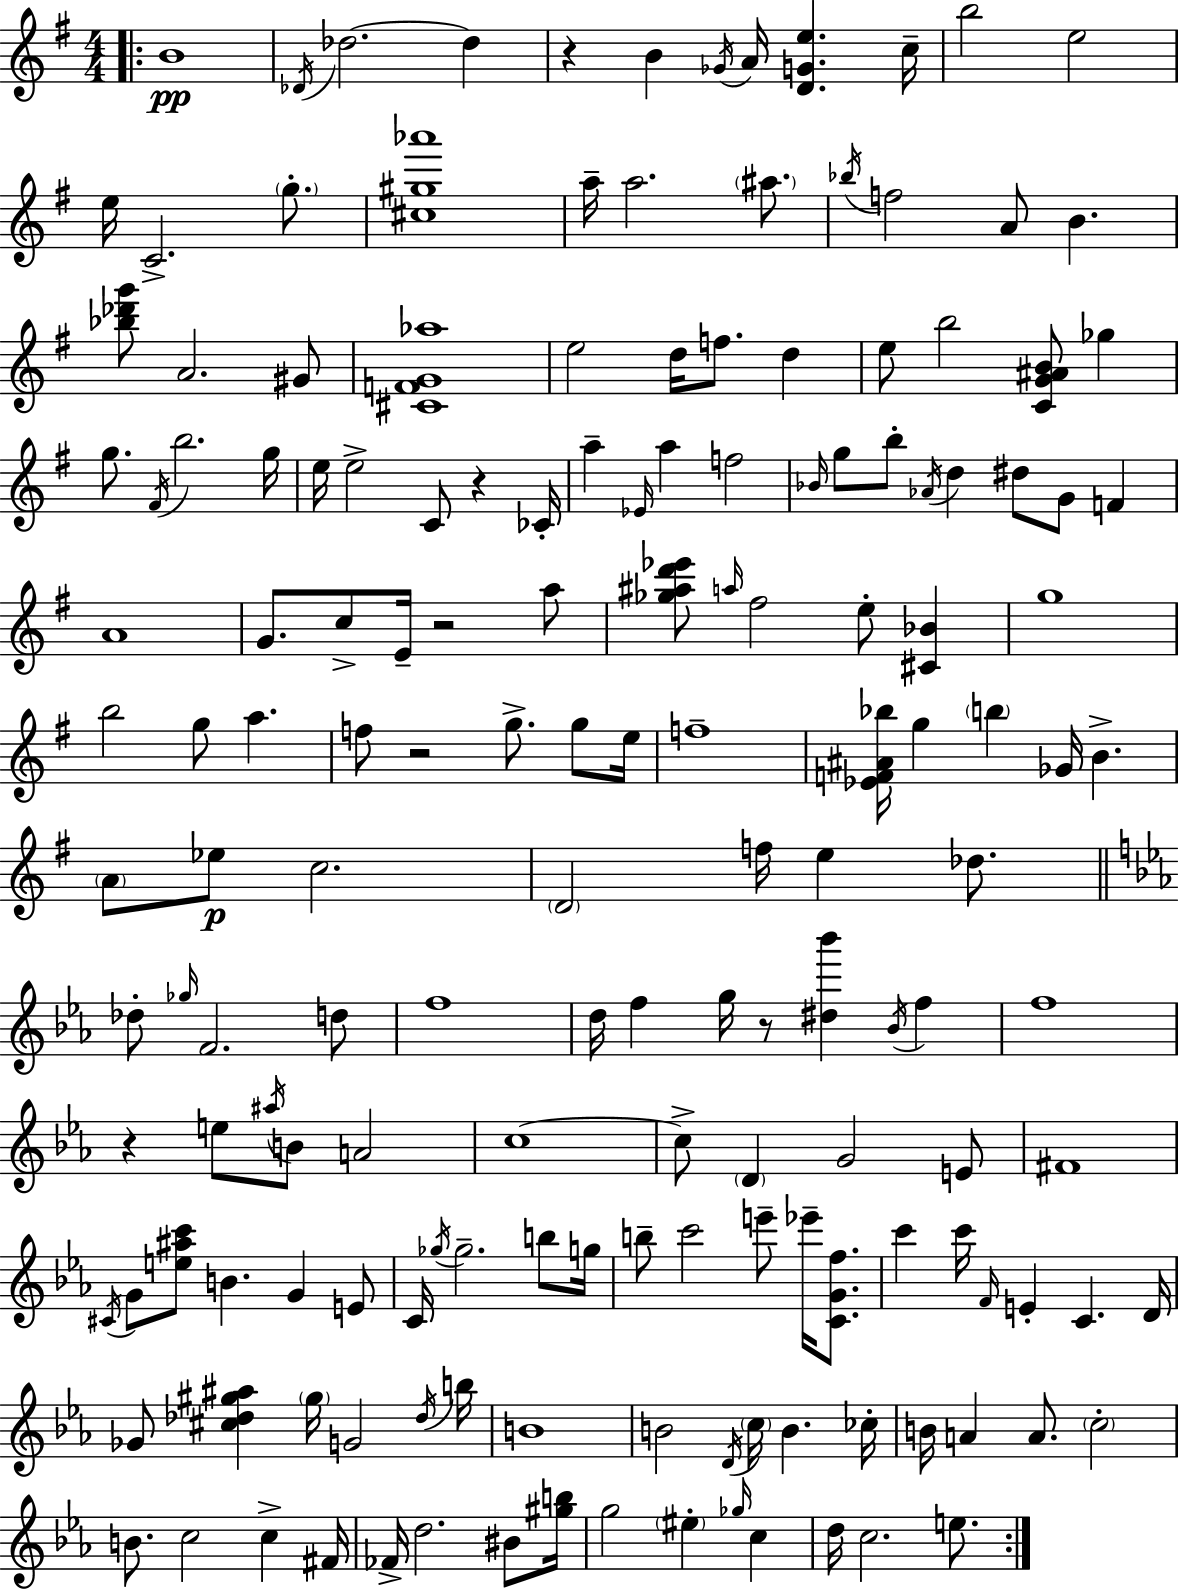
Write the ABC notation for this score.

X:1
T:
M:4/4
L:1/8
K:Em
|: !pp!B8 | {/_D/2} _d6- _d2 | z2 B2 {/_G/2} A/2 [D=Ge]3 !tenuto!c/2 | b4 e4 |
e/2 !accent!C6 .g3/2 | [^c^g_a']8 | !tenuto!a/2 a6 ^a3/2 | {/_b/2} =f4 A =B3 |
[_b_d'g'] A6 ^G | [^C=FG_a]8 | e4 d/2 =f3/2 d2 | e b4 [CG^AB] _g2 |
g3/2 {/F/2} b6 g/2 | e/2 !accent!e4 C z2 ._C/2 | !tenuto!a2 {_E/2} a2 =f4 | {_B/2} g .=b {/_A/2} d2 ^d G =F2 |
A8 | G3/2 !accent!c !tenuto!E/2 z4 a | [_g^ad'_e'] {=a/2} f4 .=e [^C_B]2 | g8 |
b4 g a3 | =f z4 !accent!g3/2 g e/2 | !tenuto!=f8 | [_E=F^A_b]/2 g2 =b2 _G/2 !accent!=B3 |
A !p!_e c6 | D4 =f/2 e2 _d3/2 ||
K:Cm
._d {_g/2} F6 =d | f8 | d/2 f2 g/2 z [^db']2 {/B/2} f2 | f8 |
z2 =e {/^a/2} =B =A4 | c8- | !accent!c D2 G4 =E | ^F8 |
{/^C/2} G [=e^a=c'] =B3 G2 =E | C/2 {/_g/2} !tenuto!_g6 =b =g/2 | !tenuto!=b c'4 !tenuto!=e' !tenuto!_e'/2 [CGf]3/2 | c'2 c'/2 {F/2} .=E2 C3 D/2 |
_G [^c_d^g^a]2 ^g/2 =G4 {/_d/2} =b/2 | =B8 | =B4 {/D/2} c/2 =B3 ._c/2 | =B/2 =A2 =A3/2 .c4 |
=B3/2 c4 !accent!c2 ^F/2 | !accent!_F/2 d6 ^B [^g=b]/2 | g4 .^e2 {_g/2} c2 | d/2 c6 =e3/2 :|